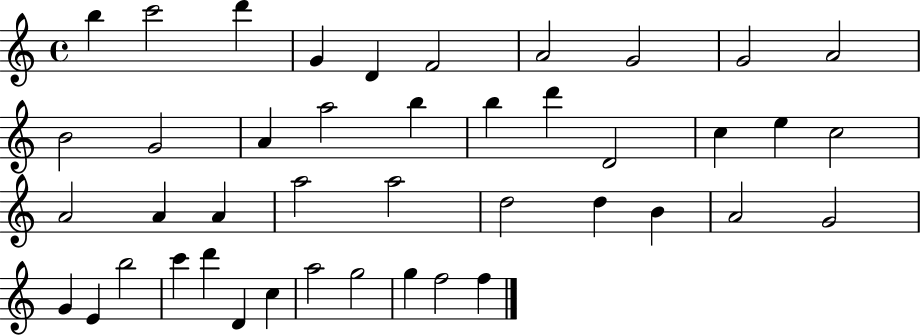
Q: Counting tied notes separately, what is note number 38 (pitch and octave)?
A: C5